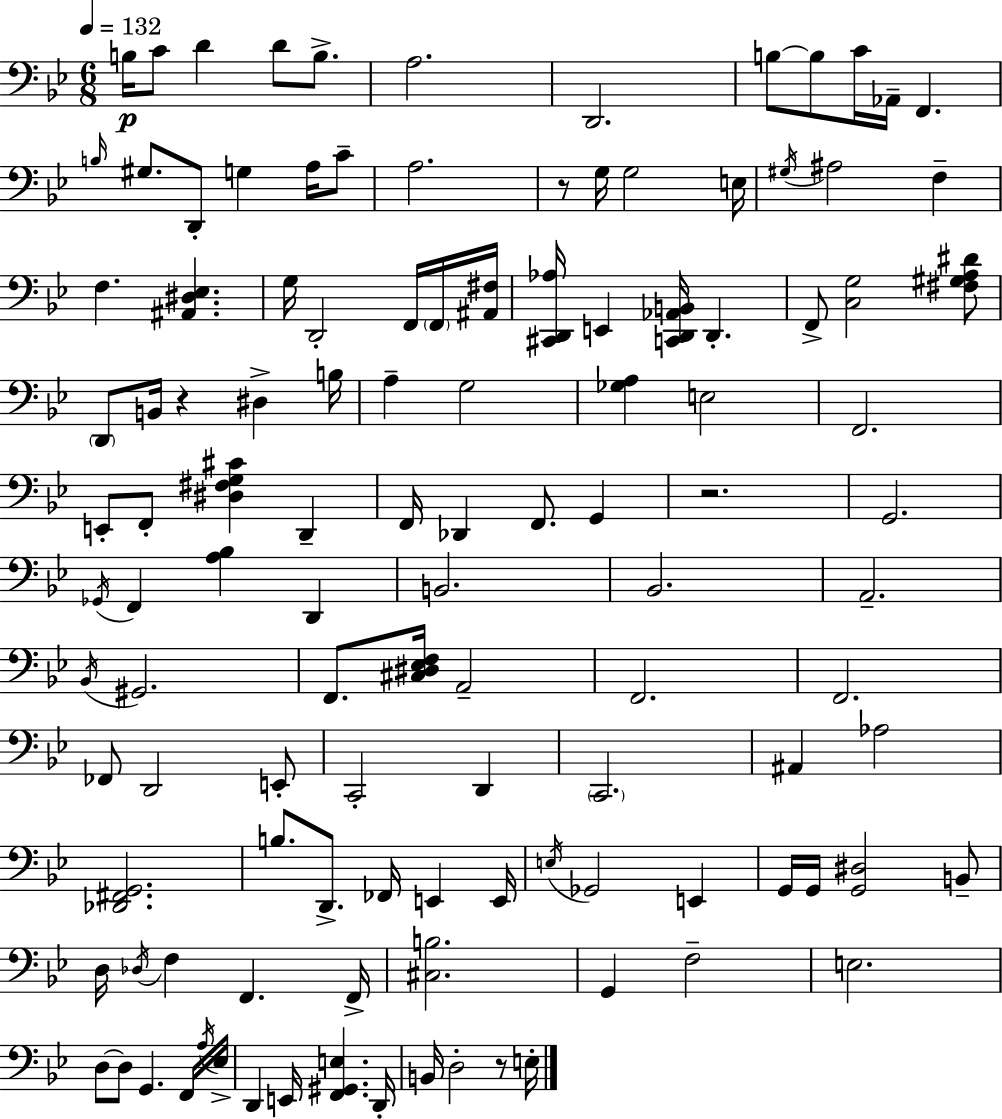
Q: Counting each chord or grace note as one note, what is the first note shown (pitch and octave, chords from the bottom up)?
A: B3